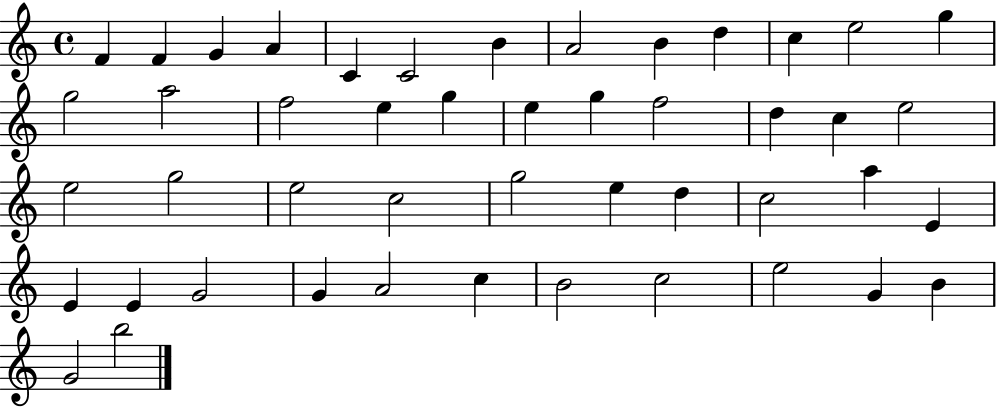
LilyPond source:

{
  \clef treble
  \time 4/4
  \defaultTimeSignature
  \key c \major
  f'4 f'4 g'4 a'4 | c'4 c'2 b'4 | a'2 b'4 d''4 | c''4 e''2 g''4 | \break g''2 a''2 | f''2 e''4 g''4 | e''4 g''4 f''2 | d''4 c''4 e''2 | \break e''2 g''2 | e''2 c''2 | g''2 e''4 d''4 | c''2 a''4 e'4 | \break e'4 e'4 g'2 | g'4 a'2 c''4 | b'2 c''2 | e''2 g'4 b'4 | \break g'2 b''2 | \bar "|."
}